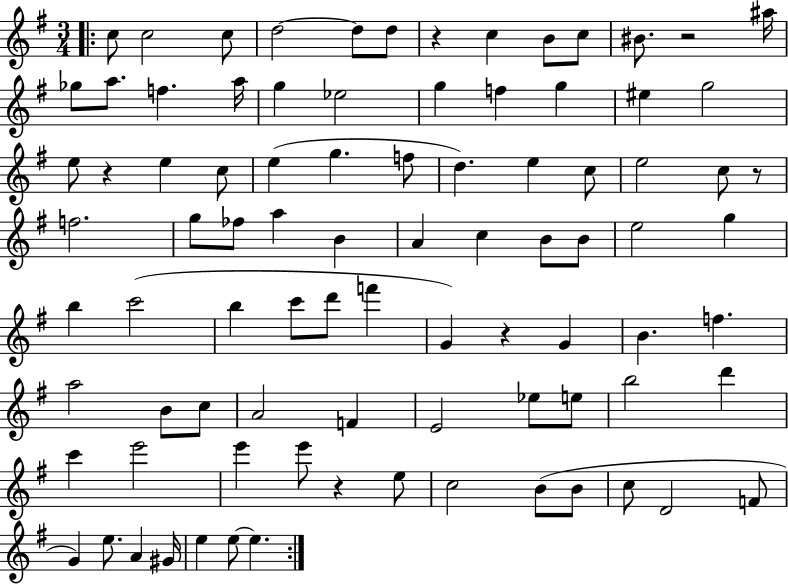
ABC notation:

X:1
T:
M:3/4
L:1/8
K:G
|: c c4 c | d4- d d | z2 c2 B c | ^B3/2 z4 ^a/2 |
_g a3/2 =f3 a/2 | g2 _e4 | g2 =f2 g2 | ^e2 g4 |
e z2 e2 c | (e2 g3 =f | d3) e2 c | e4 c z |
=f6 | g _f a2 B2 | A2 c2 B B | e4 g2 |
b2 (c'4 | b2 c' d' =f'2 | G2) z2 G2 | B3 =f3 |
a4 B c | A4 =F2 | E4 _e =e | b4 d'2 |
c'2 e'4 | e'2 e' z2 e | c4 (B B | c D4 =F |
G2) e3/2 A2 ^G/2 | e2 e- e3 :|